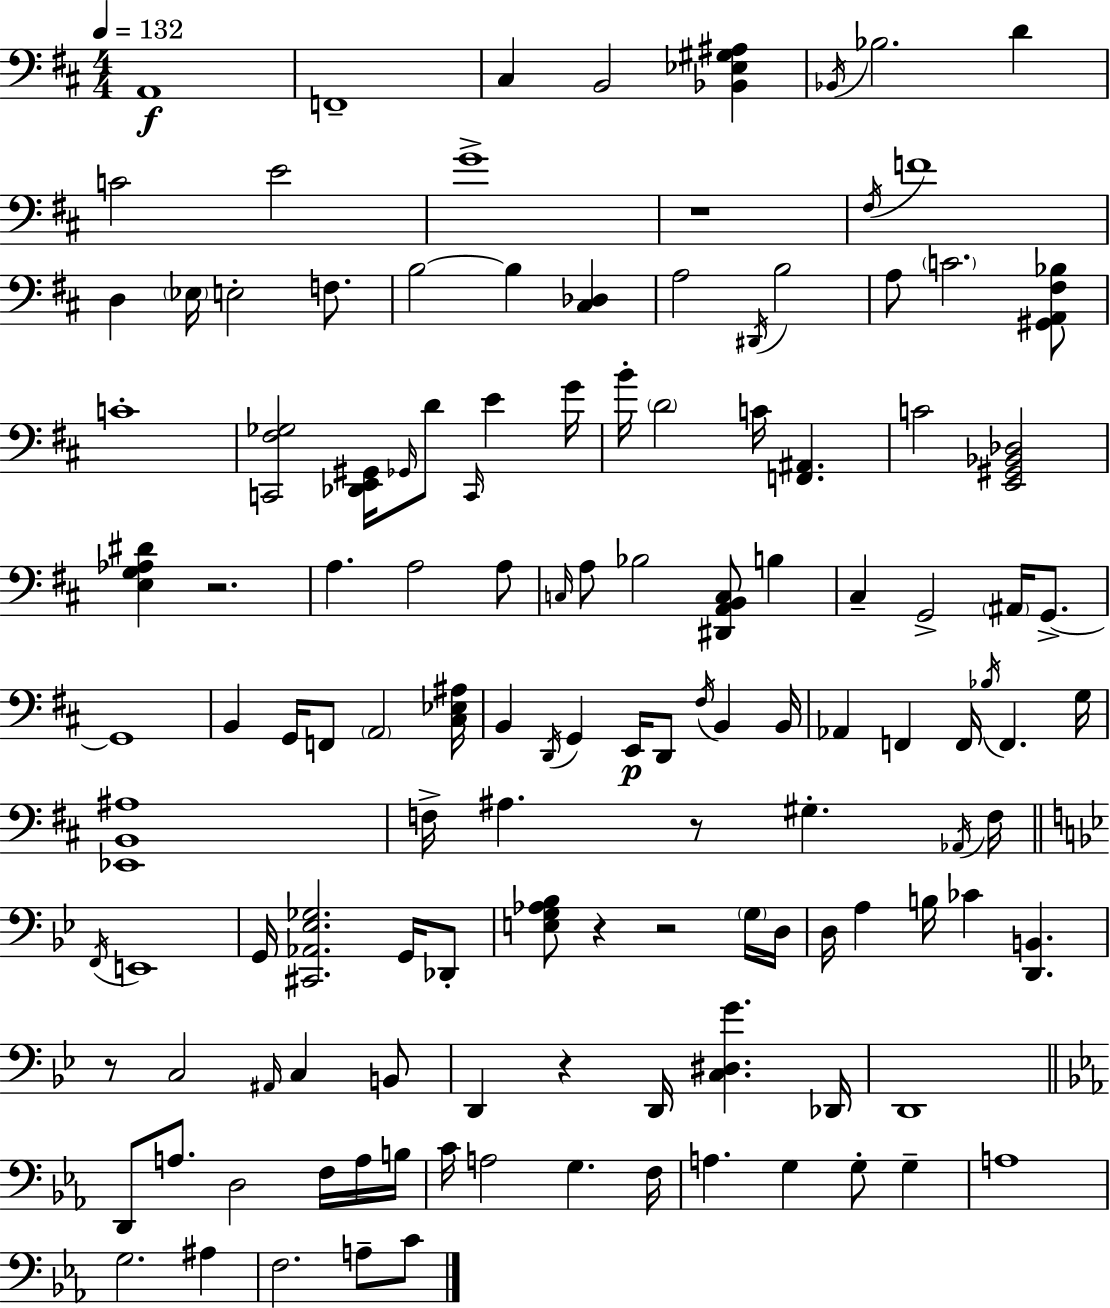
A2/w F2/w C#3/q B2/h [Bb2,Eb3,G#3,A#3]/q {Bb2/s} Bb3/h. D4/q C4/h E4/h G4/w R/w {F#3/s} F4/w D3/q Eb3/s E3/h F3/e. B3/h B3/q [C#3,Db3]/q A3/h {D#2/s} B3/h A3/e C4/h. [G#2,A2,F#3,Bb3]/e C4/w [C2,F#3,Gb3]/h [Db2,E2,G#2]/s {Gb2/s} D4/e {C2/s} E4/q G4/s B4/s D4/h C4/s [F2,A#2]/q. C4/h [E2,G#2,Bb2,Db3]/h [E3,G3,Ab3,D#4]/q R/h. A3/q. A3/h A3/e {C3/s} A3/e Bb3/h [D#2,A2,B2,C3]/e B3/q C#3/q G2/h A#2/s G2/e. G2/w B2/q G2/s F2/e A2/h [C#3,Eb3,A#3]/s B2/q {D2/s} G2/q E2/s D2/e {F#3/s} B2/q B2/s Ab2/q F2/q F2/s {Bb3/s} F2/q. G3/s [Eb2,B2,A#3]/w F3/s A#3/q. R/e G#3/q. {Ab2/s} F3/s {F2/s} E2/w G2/s [C#2,Ab2,Eb3,Gb3]/h. G2/s Db2/e [E3,G3,Ab3,Bb3]/e R/q R/h G3/s D3/s D3/s A3/q B3/s Cb4/q [D2,B2]/q. R/e C3/h {A#2/s} C3/q B2/e D2/q R/q D2/s [C3,D#3,G4]/q. Db2/s D2/w D2/e A3/e. D3/h F3/s A3/s B3/s C4/s A3/h G3/q. F3/s A3/q. G3/q G3/e G3/q A3/w G3/h. A#3/q F3/h. A3/e C4/e